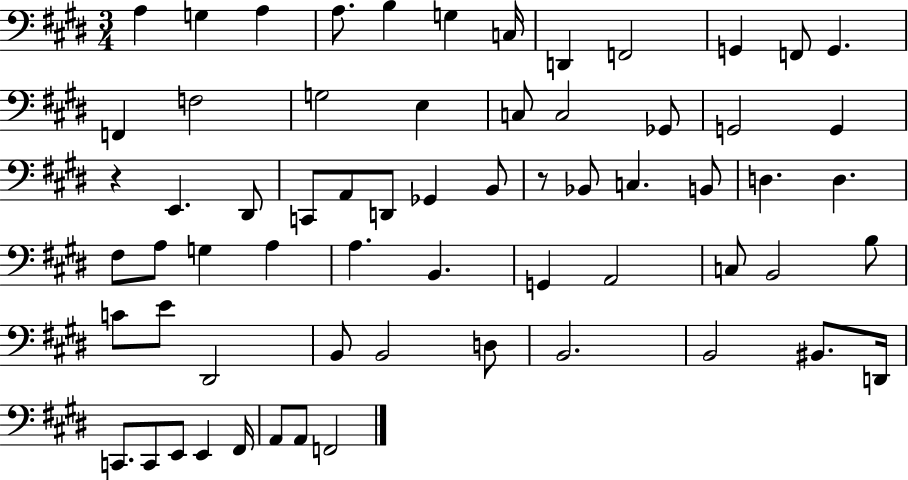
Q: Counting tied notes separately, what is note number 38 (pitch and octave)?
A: A3